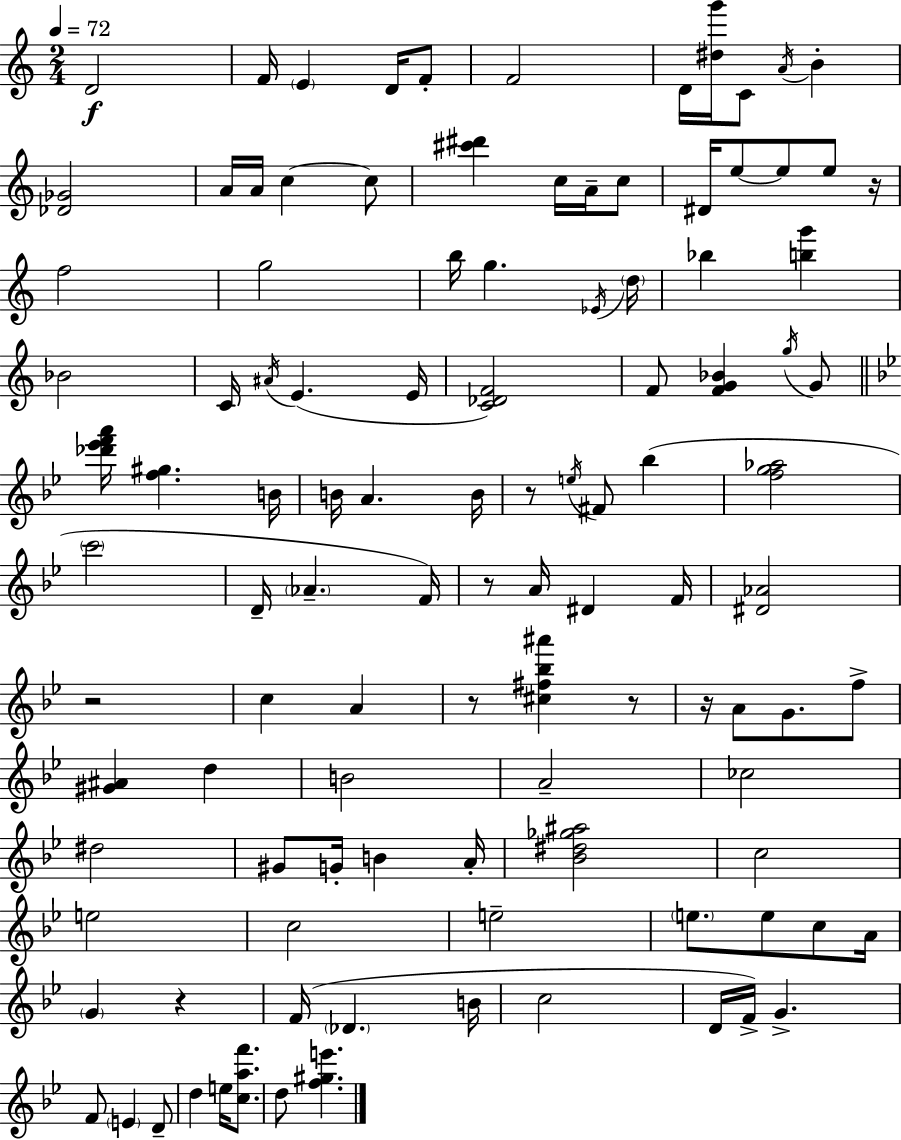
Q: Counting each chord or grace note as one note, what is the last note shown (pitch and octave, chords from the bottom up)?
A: [F5,G#5,E6]